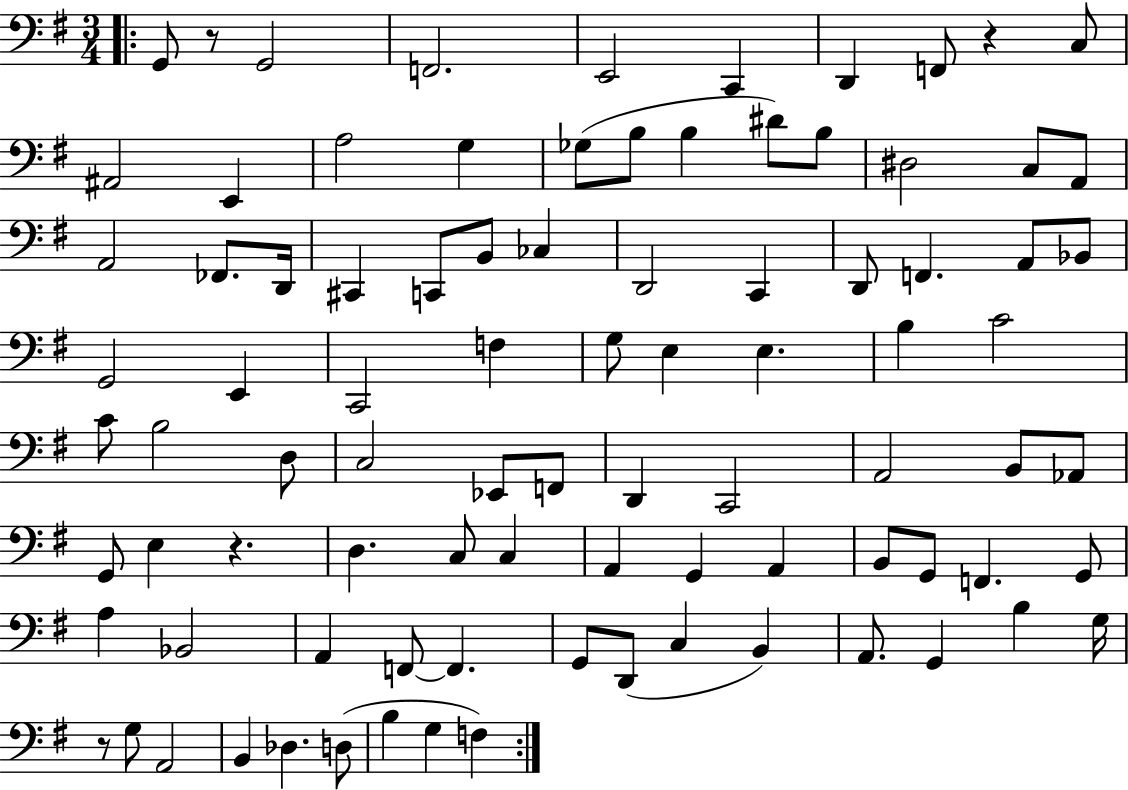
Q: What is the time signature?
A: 3/4